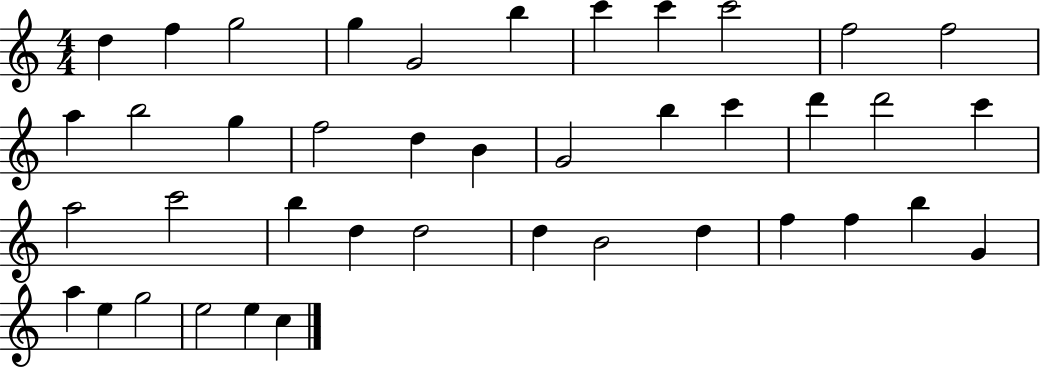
{
  \clef treble
  \numericTimeSignature
  \time 4/4
  \key c \major
  d''4 f''4 g''2 | g''4 g'2 b''4 | c'''4 c'''4 c'''2 | f''2 f''2 | \break a''4 b''2 g''4 | f''2 d''4 b'4 | g'2 b''4 c'''4 | d'''4 d'''2 c'''4 | \break a''2 c'''2 | b''4 d''4 d''2 | d''4 b'2 d''4 | f''4 f''4 b''4 g'4 | \break a''4 e''4 g''2 | e''2 e''4 c''4 | \bar "|."
}